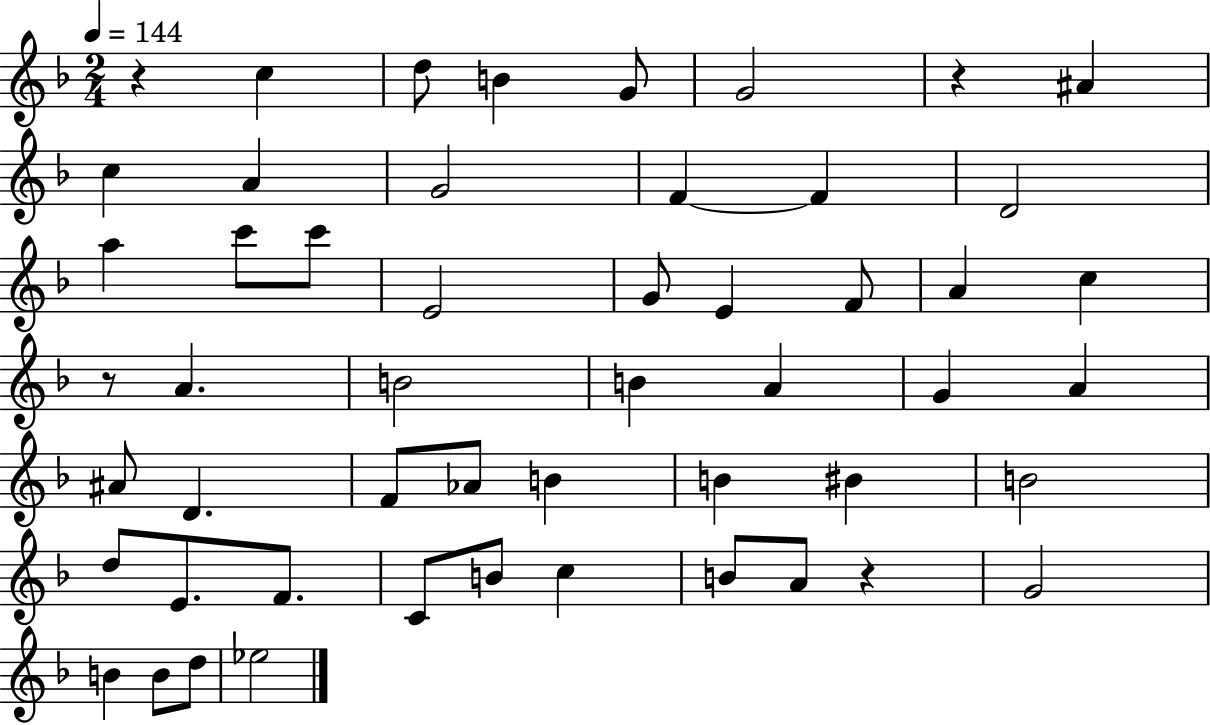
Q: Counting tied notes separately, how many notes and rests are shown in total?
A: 52